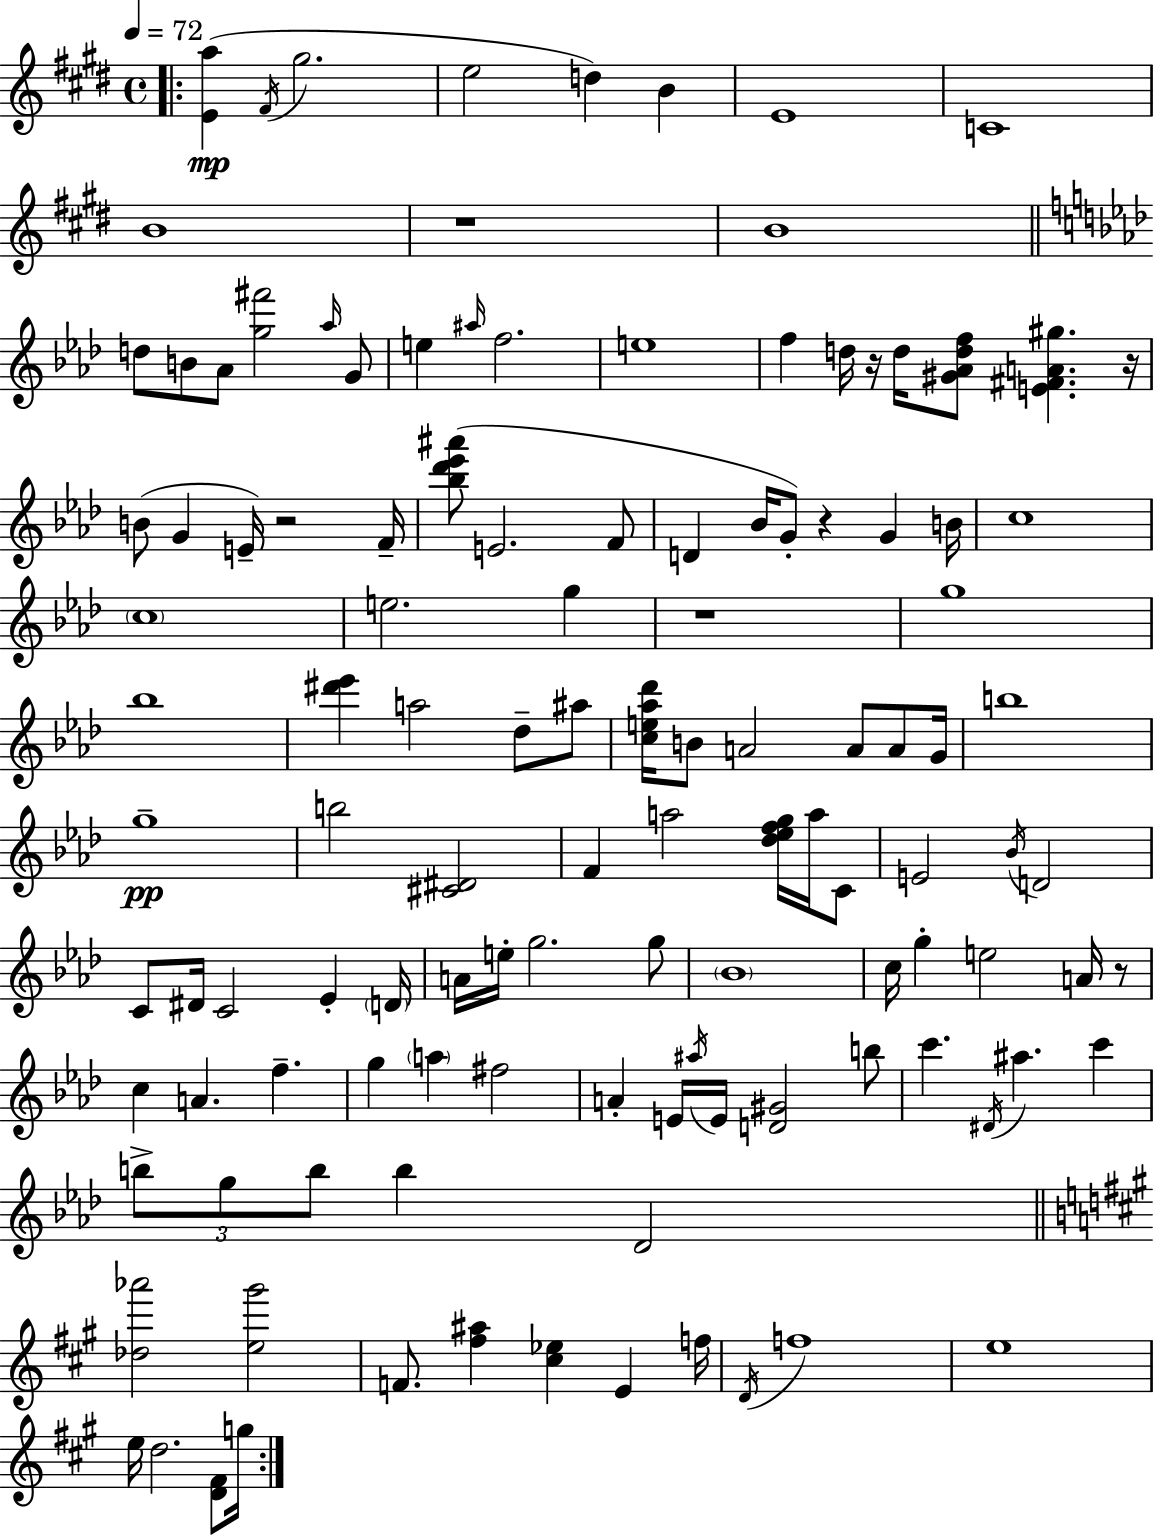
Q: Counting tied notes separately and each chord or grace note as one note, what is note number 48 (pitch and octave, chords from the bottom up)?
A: [C5,E5,Ab5,Db6]